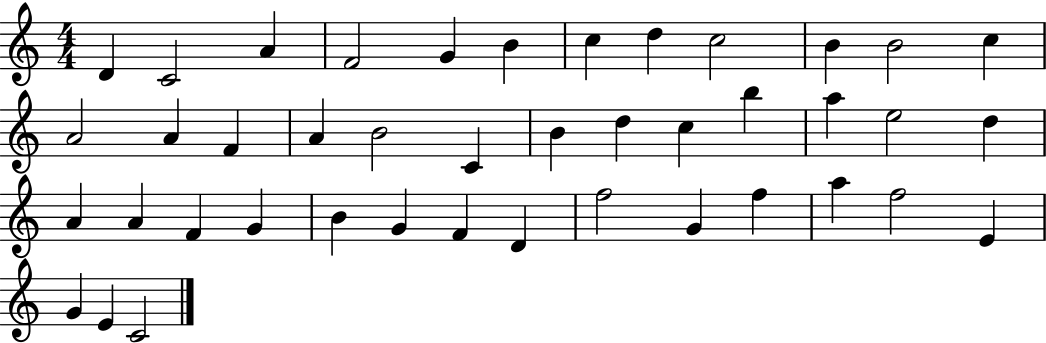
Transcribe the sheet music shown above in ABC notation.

X:1
T:
M:4/4
L:1/8
K:C
D2 C4 A2 | F4 G2 B2 | c2 d2 c4 | B2 B4 c2 |
A4 A2 F2 | A2 B4 C2 | B2 d2 c2 b2 | a2 e4 d2 |
A2 A2 F2 G2 | B2 G2 F2 D2 | f4 G2 f2 | a2 f4 E2 |
G2 E2 C4 |]